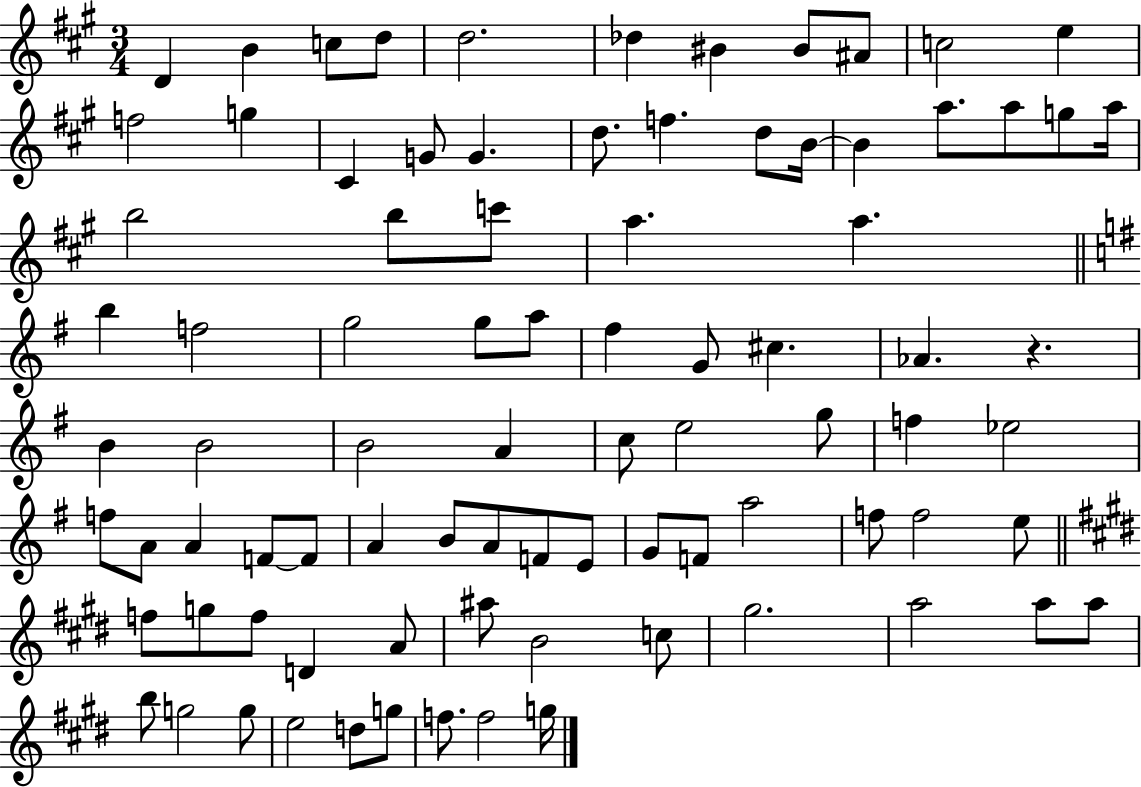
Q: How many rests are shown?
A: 1